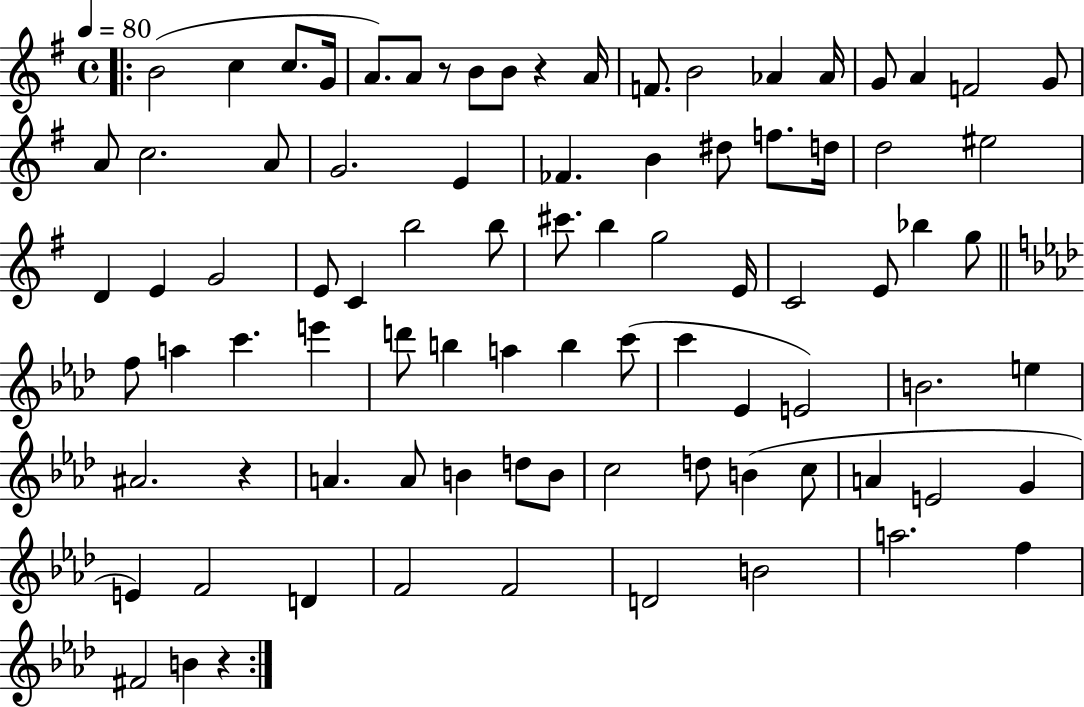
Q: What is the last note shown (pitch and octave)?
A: B4